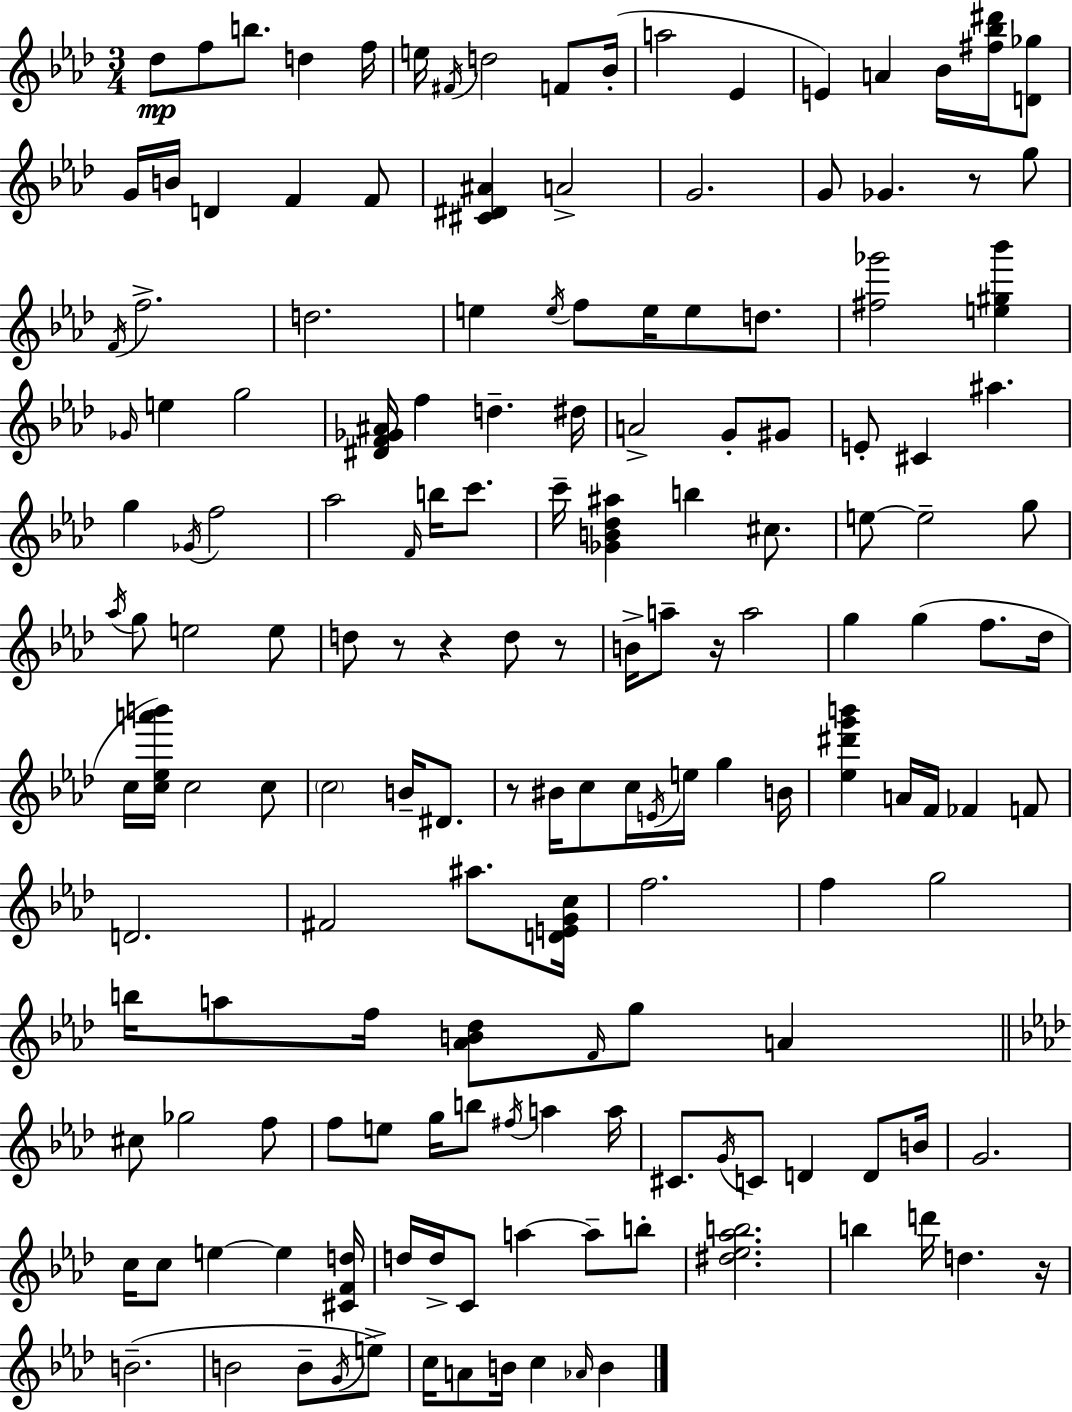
{
  \clef treble
  \numericTimeSignature
  \time 3/4
  \key f \minor
  des''8\mp f''8 b''8. d''4 f''16 | e''16 \acciaccatura { fis'16 } d''2 f'8 bes'16-.( | a''2 ees'4 | e'4) a'4 bes'16 <fis'' bes'' dis'''>16 <d' ges''>8 | \break g'16 b'16 d'4 f'4 f'8 | <cis' dis' ais'>4 a'2-> | g'2. | g'8 ges'4. r8 g''8 | \break \acciaccatura { f'16 } f''2.-> | d''2. | e''4 \acciaccatura { e''16 } f''8 e''16 e''8 d''8. | <fis'' ges'''>2 <e'' gis'' bes'''>4 | \break \grace { ges'16 } e''4 g''2 | <dis' f' ges' ais'>16 f''4 d''4.-- dis''16 | a'2-> g'8-. gis'8 | e'8-. cis'4 ais''4. | \break g''4 \acciaccatura { ges'16 } f''2 | aes''2 \grace { f'16 } b''16 c'''8. | c'''16-- <ges' b' des'' ais''>4 b''4 cis''8. | e''8~ e''2-- g''8 | \break \acciaccatura { aes''16 } g''8 e''2 e''8 | d''8 r8 r4 d''8 r8 | b'16-> a''8-- r16 a''2 | g''4 g''4( f''8. des''16 | \break c''16 <c'' ees'' a''' b'''>16) c''2 c''8 | \parenthesize c''2 b'16-- dis'8. | r8 bis'16 c''8 c''16 \acciaccatura { e'16 } e''16 g''4 b'16 | <ees'' dis''' g''' b'''>4 a'16 f'16 fes'4 f'8 | \break d'2. | fis'2 ais''8. <d' e' g' c''>16 | f''2. | f''4 g''2 | \break b''16 a''8 f''16 <aes' b' des''>8 \grace { f'16 } g''8 a'4 | \bar "||" \break \key f \minor cis''8 ges''2 f''8 | f''8 e''8 g''16 b''8 \acciaccatura { fis''16 } a''4 a''16 | cis'8. \acciaccatura { g'16 } c'8 d'4 d'8 b'16 | g'2. | \break c''16 c''8 e''4~ e''4 <cis' f' d''>16 | d''16 d''16-> c'8 a''4~ a''8-- b''8-. | <dis'' ees'' aes'' b''>2. | b''4 d'''16 d''4. r16 | \break b'2.--( | b'2 b'8-- \acciaccatura { g'16 }) e''8-> | c''16 a'8 b'16 c''4 \grace { aes'16 } b'4 | \bar "|."
}